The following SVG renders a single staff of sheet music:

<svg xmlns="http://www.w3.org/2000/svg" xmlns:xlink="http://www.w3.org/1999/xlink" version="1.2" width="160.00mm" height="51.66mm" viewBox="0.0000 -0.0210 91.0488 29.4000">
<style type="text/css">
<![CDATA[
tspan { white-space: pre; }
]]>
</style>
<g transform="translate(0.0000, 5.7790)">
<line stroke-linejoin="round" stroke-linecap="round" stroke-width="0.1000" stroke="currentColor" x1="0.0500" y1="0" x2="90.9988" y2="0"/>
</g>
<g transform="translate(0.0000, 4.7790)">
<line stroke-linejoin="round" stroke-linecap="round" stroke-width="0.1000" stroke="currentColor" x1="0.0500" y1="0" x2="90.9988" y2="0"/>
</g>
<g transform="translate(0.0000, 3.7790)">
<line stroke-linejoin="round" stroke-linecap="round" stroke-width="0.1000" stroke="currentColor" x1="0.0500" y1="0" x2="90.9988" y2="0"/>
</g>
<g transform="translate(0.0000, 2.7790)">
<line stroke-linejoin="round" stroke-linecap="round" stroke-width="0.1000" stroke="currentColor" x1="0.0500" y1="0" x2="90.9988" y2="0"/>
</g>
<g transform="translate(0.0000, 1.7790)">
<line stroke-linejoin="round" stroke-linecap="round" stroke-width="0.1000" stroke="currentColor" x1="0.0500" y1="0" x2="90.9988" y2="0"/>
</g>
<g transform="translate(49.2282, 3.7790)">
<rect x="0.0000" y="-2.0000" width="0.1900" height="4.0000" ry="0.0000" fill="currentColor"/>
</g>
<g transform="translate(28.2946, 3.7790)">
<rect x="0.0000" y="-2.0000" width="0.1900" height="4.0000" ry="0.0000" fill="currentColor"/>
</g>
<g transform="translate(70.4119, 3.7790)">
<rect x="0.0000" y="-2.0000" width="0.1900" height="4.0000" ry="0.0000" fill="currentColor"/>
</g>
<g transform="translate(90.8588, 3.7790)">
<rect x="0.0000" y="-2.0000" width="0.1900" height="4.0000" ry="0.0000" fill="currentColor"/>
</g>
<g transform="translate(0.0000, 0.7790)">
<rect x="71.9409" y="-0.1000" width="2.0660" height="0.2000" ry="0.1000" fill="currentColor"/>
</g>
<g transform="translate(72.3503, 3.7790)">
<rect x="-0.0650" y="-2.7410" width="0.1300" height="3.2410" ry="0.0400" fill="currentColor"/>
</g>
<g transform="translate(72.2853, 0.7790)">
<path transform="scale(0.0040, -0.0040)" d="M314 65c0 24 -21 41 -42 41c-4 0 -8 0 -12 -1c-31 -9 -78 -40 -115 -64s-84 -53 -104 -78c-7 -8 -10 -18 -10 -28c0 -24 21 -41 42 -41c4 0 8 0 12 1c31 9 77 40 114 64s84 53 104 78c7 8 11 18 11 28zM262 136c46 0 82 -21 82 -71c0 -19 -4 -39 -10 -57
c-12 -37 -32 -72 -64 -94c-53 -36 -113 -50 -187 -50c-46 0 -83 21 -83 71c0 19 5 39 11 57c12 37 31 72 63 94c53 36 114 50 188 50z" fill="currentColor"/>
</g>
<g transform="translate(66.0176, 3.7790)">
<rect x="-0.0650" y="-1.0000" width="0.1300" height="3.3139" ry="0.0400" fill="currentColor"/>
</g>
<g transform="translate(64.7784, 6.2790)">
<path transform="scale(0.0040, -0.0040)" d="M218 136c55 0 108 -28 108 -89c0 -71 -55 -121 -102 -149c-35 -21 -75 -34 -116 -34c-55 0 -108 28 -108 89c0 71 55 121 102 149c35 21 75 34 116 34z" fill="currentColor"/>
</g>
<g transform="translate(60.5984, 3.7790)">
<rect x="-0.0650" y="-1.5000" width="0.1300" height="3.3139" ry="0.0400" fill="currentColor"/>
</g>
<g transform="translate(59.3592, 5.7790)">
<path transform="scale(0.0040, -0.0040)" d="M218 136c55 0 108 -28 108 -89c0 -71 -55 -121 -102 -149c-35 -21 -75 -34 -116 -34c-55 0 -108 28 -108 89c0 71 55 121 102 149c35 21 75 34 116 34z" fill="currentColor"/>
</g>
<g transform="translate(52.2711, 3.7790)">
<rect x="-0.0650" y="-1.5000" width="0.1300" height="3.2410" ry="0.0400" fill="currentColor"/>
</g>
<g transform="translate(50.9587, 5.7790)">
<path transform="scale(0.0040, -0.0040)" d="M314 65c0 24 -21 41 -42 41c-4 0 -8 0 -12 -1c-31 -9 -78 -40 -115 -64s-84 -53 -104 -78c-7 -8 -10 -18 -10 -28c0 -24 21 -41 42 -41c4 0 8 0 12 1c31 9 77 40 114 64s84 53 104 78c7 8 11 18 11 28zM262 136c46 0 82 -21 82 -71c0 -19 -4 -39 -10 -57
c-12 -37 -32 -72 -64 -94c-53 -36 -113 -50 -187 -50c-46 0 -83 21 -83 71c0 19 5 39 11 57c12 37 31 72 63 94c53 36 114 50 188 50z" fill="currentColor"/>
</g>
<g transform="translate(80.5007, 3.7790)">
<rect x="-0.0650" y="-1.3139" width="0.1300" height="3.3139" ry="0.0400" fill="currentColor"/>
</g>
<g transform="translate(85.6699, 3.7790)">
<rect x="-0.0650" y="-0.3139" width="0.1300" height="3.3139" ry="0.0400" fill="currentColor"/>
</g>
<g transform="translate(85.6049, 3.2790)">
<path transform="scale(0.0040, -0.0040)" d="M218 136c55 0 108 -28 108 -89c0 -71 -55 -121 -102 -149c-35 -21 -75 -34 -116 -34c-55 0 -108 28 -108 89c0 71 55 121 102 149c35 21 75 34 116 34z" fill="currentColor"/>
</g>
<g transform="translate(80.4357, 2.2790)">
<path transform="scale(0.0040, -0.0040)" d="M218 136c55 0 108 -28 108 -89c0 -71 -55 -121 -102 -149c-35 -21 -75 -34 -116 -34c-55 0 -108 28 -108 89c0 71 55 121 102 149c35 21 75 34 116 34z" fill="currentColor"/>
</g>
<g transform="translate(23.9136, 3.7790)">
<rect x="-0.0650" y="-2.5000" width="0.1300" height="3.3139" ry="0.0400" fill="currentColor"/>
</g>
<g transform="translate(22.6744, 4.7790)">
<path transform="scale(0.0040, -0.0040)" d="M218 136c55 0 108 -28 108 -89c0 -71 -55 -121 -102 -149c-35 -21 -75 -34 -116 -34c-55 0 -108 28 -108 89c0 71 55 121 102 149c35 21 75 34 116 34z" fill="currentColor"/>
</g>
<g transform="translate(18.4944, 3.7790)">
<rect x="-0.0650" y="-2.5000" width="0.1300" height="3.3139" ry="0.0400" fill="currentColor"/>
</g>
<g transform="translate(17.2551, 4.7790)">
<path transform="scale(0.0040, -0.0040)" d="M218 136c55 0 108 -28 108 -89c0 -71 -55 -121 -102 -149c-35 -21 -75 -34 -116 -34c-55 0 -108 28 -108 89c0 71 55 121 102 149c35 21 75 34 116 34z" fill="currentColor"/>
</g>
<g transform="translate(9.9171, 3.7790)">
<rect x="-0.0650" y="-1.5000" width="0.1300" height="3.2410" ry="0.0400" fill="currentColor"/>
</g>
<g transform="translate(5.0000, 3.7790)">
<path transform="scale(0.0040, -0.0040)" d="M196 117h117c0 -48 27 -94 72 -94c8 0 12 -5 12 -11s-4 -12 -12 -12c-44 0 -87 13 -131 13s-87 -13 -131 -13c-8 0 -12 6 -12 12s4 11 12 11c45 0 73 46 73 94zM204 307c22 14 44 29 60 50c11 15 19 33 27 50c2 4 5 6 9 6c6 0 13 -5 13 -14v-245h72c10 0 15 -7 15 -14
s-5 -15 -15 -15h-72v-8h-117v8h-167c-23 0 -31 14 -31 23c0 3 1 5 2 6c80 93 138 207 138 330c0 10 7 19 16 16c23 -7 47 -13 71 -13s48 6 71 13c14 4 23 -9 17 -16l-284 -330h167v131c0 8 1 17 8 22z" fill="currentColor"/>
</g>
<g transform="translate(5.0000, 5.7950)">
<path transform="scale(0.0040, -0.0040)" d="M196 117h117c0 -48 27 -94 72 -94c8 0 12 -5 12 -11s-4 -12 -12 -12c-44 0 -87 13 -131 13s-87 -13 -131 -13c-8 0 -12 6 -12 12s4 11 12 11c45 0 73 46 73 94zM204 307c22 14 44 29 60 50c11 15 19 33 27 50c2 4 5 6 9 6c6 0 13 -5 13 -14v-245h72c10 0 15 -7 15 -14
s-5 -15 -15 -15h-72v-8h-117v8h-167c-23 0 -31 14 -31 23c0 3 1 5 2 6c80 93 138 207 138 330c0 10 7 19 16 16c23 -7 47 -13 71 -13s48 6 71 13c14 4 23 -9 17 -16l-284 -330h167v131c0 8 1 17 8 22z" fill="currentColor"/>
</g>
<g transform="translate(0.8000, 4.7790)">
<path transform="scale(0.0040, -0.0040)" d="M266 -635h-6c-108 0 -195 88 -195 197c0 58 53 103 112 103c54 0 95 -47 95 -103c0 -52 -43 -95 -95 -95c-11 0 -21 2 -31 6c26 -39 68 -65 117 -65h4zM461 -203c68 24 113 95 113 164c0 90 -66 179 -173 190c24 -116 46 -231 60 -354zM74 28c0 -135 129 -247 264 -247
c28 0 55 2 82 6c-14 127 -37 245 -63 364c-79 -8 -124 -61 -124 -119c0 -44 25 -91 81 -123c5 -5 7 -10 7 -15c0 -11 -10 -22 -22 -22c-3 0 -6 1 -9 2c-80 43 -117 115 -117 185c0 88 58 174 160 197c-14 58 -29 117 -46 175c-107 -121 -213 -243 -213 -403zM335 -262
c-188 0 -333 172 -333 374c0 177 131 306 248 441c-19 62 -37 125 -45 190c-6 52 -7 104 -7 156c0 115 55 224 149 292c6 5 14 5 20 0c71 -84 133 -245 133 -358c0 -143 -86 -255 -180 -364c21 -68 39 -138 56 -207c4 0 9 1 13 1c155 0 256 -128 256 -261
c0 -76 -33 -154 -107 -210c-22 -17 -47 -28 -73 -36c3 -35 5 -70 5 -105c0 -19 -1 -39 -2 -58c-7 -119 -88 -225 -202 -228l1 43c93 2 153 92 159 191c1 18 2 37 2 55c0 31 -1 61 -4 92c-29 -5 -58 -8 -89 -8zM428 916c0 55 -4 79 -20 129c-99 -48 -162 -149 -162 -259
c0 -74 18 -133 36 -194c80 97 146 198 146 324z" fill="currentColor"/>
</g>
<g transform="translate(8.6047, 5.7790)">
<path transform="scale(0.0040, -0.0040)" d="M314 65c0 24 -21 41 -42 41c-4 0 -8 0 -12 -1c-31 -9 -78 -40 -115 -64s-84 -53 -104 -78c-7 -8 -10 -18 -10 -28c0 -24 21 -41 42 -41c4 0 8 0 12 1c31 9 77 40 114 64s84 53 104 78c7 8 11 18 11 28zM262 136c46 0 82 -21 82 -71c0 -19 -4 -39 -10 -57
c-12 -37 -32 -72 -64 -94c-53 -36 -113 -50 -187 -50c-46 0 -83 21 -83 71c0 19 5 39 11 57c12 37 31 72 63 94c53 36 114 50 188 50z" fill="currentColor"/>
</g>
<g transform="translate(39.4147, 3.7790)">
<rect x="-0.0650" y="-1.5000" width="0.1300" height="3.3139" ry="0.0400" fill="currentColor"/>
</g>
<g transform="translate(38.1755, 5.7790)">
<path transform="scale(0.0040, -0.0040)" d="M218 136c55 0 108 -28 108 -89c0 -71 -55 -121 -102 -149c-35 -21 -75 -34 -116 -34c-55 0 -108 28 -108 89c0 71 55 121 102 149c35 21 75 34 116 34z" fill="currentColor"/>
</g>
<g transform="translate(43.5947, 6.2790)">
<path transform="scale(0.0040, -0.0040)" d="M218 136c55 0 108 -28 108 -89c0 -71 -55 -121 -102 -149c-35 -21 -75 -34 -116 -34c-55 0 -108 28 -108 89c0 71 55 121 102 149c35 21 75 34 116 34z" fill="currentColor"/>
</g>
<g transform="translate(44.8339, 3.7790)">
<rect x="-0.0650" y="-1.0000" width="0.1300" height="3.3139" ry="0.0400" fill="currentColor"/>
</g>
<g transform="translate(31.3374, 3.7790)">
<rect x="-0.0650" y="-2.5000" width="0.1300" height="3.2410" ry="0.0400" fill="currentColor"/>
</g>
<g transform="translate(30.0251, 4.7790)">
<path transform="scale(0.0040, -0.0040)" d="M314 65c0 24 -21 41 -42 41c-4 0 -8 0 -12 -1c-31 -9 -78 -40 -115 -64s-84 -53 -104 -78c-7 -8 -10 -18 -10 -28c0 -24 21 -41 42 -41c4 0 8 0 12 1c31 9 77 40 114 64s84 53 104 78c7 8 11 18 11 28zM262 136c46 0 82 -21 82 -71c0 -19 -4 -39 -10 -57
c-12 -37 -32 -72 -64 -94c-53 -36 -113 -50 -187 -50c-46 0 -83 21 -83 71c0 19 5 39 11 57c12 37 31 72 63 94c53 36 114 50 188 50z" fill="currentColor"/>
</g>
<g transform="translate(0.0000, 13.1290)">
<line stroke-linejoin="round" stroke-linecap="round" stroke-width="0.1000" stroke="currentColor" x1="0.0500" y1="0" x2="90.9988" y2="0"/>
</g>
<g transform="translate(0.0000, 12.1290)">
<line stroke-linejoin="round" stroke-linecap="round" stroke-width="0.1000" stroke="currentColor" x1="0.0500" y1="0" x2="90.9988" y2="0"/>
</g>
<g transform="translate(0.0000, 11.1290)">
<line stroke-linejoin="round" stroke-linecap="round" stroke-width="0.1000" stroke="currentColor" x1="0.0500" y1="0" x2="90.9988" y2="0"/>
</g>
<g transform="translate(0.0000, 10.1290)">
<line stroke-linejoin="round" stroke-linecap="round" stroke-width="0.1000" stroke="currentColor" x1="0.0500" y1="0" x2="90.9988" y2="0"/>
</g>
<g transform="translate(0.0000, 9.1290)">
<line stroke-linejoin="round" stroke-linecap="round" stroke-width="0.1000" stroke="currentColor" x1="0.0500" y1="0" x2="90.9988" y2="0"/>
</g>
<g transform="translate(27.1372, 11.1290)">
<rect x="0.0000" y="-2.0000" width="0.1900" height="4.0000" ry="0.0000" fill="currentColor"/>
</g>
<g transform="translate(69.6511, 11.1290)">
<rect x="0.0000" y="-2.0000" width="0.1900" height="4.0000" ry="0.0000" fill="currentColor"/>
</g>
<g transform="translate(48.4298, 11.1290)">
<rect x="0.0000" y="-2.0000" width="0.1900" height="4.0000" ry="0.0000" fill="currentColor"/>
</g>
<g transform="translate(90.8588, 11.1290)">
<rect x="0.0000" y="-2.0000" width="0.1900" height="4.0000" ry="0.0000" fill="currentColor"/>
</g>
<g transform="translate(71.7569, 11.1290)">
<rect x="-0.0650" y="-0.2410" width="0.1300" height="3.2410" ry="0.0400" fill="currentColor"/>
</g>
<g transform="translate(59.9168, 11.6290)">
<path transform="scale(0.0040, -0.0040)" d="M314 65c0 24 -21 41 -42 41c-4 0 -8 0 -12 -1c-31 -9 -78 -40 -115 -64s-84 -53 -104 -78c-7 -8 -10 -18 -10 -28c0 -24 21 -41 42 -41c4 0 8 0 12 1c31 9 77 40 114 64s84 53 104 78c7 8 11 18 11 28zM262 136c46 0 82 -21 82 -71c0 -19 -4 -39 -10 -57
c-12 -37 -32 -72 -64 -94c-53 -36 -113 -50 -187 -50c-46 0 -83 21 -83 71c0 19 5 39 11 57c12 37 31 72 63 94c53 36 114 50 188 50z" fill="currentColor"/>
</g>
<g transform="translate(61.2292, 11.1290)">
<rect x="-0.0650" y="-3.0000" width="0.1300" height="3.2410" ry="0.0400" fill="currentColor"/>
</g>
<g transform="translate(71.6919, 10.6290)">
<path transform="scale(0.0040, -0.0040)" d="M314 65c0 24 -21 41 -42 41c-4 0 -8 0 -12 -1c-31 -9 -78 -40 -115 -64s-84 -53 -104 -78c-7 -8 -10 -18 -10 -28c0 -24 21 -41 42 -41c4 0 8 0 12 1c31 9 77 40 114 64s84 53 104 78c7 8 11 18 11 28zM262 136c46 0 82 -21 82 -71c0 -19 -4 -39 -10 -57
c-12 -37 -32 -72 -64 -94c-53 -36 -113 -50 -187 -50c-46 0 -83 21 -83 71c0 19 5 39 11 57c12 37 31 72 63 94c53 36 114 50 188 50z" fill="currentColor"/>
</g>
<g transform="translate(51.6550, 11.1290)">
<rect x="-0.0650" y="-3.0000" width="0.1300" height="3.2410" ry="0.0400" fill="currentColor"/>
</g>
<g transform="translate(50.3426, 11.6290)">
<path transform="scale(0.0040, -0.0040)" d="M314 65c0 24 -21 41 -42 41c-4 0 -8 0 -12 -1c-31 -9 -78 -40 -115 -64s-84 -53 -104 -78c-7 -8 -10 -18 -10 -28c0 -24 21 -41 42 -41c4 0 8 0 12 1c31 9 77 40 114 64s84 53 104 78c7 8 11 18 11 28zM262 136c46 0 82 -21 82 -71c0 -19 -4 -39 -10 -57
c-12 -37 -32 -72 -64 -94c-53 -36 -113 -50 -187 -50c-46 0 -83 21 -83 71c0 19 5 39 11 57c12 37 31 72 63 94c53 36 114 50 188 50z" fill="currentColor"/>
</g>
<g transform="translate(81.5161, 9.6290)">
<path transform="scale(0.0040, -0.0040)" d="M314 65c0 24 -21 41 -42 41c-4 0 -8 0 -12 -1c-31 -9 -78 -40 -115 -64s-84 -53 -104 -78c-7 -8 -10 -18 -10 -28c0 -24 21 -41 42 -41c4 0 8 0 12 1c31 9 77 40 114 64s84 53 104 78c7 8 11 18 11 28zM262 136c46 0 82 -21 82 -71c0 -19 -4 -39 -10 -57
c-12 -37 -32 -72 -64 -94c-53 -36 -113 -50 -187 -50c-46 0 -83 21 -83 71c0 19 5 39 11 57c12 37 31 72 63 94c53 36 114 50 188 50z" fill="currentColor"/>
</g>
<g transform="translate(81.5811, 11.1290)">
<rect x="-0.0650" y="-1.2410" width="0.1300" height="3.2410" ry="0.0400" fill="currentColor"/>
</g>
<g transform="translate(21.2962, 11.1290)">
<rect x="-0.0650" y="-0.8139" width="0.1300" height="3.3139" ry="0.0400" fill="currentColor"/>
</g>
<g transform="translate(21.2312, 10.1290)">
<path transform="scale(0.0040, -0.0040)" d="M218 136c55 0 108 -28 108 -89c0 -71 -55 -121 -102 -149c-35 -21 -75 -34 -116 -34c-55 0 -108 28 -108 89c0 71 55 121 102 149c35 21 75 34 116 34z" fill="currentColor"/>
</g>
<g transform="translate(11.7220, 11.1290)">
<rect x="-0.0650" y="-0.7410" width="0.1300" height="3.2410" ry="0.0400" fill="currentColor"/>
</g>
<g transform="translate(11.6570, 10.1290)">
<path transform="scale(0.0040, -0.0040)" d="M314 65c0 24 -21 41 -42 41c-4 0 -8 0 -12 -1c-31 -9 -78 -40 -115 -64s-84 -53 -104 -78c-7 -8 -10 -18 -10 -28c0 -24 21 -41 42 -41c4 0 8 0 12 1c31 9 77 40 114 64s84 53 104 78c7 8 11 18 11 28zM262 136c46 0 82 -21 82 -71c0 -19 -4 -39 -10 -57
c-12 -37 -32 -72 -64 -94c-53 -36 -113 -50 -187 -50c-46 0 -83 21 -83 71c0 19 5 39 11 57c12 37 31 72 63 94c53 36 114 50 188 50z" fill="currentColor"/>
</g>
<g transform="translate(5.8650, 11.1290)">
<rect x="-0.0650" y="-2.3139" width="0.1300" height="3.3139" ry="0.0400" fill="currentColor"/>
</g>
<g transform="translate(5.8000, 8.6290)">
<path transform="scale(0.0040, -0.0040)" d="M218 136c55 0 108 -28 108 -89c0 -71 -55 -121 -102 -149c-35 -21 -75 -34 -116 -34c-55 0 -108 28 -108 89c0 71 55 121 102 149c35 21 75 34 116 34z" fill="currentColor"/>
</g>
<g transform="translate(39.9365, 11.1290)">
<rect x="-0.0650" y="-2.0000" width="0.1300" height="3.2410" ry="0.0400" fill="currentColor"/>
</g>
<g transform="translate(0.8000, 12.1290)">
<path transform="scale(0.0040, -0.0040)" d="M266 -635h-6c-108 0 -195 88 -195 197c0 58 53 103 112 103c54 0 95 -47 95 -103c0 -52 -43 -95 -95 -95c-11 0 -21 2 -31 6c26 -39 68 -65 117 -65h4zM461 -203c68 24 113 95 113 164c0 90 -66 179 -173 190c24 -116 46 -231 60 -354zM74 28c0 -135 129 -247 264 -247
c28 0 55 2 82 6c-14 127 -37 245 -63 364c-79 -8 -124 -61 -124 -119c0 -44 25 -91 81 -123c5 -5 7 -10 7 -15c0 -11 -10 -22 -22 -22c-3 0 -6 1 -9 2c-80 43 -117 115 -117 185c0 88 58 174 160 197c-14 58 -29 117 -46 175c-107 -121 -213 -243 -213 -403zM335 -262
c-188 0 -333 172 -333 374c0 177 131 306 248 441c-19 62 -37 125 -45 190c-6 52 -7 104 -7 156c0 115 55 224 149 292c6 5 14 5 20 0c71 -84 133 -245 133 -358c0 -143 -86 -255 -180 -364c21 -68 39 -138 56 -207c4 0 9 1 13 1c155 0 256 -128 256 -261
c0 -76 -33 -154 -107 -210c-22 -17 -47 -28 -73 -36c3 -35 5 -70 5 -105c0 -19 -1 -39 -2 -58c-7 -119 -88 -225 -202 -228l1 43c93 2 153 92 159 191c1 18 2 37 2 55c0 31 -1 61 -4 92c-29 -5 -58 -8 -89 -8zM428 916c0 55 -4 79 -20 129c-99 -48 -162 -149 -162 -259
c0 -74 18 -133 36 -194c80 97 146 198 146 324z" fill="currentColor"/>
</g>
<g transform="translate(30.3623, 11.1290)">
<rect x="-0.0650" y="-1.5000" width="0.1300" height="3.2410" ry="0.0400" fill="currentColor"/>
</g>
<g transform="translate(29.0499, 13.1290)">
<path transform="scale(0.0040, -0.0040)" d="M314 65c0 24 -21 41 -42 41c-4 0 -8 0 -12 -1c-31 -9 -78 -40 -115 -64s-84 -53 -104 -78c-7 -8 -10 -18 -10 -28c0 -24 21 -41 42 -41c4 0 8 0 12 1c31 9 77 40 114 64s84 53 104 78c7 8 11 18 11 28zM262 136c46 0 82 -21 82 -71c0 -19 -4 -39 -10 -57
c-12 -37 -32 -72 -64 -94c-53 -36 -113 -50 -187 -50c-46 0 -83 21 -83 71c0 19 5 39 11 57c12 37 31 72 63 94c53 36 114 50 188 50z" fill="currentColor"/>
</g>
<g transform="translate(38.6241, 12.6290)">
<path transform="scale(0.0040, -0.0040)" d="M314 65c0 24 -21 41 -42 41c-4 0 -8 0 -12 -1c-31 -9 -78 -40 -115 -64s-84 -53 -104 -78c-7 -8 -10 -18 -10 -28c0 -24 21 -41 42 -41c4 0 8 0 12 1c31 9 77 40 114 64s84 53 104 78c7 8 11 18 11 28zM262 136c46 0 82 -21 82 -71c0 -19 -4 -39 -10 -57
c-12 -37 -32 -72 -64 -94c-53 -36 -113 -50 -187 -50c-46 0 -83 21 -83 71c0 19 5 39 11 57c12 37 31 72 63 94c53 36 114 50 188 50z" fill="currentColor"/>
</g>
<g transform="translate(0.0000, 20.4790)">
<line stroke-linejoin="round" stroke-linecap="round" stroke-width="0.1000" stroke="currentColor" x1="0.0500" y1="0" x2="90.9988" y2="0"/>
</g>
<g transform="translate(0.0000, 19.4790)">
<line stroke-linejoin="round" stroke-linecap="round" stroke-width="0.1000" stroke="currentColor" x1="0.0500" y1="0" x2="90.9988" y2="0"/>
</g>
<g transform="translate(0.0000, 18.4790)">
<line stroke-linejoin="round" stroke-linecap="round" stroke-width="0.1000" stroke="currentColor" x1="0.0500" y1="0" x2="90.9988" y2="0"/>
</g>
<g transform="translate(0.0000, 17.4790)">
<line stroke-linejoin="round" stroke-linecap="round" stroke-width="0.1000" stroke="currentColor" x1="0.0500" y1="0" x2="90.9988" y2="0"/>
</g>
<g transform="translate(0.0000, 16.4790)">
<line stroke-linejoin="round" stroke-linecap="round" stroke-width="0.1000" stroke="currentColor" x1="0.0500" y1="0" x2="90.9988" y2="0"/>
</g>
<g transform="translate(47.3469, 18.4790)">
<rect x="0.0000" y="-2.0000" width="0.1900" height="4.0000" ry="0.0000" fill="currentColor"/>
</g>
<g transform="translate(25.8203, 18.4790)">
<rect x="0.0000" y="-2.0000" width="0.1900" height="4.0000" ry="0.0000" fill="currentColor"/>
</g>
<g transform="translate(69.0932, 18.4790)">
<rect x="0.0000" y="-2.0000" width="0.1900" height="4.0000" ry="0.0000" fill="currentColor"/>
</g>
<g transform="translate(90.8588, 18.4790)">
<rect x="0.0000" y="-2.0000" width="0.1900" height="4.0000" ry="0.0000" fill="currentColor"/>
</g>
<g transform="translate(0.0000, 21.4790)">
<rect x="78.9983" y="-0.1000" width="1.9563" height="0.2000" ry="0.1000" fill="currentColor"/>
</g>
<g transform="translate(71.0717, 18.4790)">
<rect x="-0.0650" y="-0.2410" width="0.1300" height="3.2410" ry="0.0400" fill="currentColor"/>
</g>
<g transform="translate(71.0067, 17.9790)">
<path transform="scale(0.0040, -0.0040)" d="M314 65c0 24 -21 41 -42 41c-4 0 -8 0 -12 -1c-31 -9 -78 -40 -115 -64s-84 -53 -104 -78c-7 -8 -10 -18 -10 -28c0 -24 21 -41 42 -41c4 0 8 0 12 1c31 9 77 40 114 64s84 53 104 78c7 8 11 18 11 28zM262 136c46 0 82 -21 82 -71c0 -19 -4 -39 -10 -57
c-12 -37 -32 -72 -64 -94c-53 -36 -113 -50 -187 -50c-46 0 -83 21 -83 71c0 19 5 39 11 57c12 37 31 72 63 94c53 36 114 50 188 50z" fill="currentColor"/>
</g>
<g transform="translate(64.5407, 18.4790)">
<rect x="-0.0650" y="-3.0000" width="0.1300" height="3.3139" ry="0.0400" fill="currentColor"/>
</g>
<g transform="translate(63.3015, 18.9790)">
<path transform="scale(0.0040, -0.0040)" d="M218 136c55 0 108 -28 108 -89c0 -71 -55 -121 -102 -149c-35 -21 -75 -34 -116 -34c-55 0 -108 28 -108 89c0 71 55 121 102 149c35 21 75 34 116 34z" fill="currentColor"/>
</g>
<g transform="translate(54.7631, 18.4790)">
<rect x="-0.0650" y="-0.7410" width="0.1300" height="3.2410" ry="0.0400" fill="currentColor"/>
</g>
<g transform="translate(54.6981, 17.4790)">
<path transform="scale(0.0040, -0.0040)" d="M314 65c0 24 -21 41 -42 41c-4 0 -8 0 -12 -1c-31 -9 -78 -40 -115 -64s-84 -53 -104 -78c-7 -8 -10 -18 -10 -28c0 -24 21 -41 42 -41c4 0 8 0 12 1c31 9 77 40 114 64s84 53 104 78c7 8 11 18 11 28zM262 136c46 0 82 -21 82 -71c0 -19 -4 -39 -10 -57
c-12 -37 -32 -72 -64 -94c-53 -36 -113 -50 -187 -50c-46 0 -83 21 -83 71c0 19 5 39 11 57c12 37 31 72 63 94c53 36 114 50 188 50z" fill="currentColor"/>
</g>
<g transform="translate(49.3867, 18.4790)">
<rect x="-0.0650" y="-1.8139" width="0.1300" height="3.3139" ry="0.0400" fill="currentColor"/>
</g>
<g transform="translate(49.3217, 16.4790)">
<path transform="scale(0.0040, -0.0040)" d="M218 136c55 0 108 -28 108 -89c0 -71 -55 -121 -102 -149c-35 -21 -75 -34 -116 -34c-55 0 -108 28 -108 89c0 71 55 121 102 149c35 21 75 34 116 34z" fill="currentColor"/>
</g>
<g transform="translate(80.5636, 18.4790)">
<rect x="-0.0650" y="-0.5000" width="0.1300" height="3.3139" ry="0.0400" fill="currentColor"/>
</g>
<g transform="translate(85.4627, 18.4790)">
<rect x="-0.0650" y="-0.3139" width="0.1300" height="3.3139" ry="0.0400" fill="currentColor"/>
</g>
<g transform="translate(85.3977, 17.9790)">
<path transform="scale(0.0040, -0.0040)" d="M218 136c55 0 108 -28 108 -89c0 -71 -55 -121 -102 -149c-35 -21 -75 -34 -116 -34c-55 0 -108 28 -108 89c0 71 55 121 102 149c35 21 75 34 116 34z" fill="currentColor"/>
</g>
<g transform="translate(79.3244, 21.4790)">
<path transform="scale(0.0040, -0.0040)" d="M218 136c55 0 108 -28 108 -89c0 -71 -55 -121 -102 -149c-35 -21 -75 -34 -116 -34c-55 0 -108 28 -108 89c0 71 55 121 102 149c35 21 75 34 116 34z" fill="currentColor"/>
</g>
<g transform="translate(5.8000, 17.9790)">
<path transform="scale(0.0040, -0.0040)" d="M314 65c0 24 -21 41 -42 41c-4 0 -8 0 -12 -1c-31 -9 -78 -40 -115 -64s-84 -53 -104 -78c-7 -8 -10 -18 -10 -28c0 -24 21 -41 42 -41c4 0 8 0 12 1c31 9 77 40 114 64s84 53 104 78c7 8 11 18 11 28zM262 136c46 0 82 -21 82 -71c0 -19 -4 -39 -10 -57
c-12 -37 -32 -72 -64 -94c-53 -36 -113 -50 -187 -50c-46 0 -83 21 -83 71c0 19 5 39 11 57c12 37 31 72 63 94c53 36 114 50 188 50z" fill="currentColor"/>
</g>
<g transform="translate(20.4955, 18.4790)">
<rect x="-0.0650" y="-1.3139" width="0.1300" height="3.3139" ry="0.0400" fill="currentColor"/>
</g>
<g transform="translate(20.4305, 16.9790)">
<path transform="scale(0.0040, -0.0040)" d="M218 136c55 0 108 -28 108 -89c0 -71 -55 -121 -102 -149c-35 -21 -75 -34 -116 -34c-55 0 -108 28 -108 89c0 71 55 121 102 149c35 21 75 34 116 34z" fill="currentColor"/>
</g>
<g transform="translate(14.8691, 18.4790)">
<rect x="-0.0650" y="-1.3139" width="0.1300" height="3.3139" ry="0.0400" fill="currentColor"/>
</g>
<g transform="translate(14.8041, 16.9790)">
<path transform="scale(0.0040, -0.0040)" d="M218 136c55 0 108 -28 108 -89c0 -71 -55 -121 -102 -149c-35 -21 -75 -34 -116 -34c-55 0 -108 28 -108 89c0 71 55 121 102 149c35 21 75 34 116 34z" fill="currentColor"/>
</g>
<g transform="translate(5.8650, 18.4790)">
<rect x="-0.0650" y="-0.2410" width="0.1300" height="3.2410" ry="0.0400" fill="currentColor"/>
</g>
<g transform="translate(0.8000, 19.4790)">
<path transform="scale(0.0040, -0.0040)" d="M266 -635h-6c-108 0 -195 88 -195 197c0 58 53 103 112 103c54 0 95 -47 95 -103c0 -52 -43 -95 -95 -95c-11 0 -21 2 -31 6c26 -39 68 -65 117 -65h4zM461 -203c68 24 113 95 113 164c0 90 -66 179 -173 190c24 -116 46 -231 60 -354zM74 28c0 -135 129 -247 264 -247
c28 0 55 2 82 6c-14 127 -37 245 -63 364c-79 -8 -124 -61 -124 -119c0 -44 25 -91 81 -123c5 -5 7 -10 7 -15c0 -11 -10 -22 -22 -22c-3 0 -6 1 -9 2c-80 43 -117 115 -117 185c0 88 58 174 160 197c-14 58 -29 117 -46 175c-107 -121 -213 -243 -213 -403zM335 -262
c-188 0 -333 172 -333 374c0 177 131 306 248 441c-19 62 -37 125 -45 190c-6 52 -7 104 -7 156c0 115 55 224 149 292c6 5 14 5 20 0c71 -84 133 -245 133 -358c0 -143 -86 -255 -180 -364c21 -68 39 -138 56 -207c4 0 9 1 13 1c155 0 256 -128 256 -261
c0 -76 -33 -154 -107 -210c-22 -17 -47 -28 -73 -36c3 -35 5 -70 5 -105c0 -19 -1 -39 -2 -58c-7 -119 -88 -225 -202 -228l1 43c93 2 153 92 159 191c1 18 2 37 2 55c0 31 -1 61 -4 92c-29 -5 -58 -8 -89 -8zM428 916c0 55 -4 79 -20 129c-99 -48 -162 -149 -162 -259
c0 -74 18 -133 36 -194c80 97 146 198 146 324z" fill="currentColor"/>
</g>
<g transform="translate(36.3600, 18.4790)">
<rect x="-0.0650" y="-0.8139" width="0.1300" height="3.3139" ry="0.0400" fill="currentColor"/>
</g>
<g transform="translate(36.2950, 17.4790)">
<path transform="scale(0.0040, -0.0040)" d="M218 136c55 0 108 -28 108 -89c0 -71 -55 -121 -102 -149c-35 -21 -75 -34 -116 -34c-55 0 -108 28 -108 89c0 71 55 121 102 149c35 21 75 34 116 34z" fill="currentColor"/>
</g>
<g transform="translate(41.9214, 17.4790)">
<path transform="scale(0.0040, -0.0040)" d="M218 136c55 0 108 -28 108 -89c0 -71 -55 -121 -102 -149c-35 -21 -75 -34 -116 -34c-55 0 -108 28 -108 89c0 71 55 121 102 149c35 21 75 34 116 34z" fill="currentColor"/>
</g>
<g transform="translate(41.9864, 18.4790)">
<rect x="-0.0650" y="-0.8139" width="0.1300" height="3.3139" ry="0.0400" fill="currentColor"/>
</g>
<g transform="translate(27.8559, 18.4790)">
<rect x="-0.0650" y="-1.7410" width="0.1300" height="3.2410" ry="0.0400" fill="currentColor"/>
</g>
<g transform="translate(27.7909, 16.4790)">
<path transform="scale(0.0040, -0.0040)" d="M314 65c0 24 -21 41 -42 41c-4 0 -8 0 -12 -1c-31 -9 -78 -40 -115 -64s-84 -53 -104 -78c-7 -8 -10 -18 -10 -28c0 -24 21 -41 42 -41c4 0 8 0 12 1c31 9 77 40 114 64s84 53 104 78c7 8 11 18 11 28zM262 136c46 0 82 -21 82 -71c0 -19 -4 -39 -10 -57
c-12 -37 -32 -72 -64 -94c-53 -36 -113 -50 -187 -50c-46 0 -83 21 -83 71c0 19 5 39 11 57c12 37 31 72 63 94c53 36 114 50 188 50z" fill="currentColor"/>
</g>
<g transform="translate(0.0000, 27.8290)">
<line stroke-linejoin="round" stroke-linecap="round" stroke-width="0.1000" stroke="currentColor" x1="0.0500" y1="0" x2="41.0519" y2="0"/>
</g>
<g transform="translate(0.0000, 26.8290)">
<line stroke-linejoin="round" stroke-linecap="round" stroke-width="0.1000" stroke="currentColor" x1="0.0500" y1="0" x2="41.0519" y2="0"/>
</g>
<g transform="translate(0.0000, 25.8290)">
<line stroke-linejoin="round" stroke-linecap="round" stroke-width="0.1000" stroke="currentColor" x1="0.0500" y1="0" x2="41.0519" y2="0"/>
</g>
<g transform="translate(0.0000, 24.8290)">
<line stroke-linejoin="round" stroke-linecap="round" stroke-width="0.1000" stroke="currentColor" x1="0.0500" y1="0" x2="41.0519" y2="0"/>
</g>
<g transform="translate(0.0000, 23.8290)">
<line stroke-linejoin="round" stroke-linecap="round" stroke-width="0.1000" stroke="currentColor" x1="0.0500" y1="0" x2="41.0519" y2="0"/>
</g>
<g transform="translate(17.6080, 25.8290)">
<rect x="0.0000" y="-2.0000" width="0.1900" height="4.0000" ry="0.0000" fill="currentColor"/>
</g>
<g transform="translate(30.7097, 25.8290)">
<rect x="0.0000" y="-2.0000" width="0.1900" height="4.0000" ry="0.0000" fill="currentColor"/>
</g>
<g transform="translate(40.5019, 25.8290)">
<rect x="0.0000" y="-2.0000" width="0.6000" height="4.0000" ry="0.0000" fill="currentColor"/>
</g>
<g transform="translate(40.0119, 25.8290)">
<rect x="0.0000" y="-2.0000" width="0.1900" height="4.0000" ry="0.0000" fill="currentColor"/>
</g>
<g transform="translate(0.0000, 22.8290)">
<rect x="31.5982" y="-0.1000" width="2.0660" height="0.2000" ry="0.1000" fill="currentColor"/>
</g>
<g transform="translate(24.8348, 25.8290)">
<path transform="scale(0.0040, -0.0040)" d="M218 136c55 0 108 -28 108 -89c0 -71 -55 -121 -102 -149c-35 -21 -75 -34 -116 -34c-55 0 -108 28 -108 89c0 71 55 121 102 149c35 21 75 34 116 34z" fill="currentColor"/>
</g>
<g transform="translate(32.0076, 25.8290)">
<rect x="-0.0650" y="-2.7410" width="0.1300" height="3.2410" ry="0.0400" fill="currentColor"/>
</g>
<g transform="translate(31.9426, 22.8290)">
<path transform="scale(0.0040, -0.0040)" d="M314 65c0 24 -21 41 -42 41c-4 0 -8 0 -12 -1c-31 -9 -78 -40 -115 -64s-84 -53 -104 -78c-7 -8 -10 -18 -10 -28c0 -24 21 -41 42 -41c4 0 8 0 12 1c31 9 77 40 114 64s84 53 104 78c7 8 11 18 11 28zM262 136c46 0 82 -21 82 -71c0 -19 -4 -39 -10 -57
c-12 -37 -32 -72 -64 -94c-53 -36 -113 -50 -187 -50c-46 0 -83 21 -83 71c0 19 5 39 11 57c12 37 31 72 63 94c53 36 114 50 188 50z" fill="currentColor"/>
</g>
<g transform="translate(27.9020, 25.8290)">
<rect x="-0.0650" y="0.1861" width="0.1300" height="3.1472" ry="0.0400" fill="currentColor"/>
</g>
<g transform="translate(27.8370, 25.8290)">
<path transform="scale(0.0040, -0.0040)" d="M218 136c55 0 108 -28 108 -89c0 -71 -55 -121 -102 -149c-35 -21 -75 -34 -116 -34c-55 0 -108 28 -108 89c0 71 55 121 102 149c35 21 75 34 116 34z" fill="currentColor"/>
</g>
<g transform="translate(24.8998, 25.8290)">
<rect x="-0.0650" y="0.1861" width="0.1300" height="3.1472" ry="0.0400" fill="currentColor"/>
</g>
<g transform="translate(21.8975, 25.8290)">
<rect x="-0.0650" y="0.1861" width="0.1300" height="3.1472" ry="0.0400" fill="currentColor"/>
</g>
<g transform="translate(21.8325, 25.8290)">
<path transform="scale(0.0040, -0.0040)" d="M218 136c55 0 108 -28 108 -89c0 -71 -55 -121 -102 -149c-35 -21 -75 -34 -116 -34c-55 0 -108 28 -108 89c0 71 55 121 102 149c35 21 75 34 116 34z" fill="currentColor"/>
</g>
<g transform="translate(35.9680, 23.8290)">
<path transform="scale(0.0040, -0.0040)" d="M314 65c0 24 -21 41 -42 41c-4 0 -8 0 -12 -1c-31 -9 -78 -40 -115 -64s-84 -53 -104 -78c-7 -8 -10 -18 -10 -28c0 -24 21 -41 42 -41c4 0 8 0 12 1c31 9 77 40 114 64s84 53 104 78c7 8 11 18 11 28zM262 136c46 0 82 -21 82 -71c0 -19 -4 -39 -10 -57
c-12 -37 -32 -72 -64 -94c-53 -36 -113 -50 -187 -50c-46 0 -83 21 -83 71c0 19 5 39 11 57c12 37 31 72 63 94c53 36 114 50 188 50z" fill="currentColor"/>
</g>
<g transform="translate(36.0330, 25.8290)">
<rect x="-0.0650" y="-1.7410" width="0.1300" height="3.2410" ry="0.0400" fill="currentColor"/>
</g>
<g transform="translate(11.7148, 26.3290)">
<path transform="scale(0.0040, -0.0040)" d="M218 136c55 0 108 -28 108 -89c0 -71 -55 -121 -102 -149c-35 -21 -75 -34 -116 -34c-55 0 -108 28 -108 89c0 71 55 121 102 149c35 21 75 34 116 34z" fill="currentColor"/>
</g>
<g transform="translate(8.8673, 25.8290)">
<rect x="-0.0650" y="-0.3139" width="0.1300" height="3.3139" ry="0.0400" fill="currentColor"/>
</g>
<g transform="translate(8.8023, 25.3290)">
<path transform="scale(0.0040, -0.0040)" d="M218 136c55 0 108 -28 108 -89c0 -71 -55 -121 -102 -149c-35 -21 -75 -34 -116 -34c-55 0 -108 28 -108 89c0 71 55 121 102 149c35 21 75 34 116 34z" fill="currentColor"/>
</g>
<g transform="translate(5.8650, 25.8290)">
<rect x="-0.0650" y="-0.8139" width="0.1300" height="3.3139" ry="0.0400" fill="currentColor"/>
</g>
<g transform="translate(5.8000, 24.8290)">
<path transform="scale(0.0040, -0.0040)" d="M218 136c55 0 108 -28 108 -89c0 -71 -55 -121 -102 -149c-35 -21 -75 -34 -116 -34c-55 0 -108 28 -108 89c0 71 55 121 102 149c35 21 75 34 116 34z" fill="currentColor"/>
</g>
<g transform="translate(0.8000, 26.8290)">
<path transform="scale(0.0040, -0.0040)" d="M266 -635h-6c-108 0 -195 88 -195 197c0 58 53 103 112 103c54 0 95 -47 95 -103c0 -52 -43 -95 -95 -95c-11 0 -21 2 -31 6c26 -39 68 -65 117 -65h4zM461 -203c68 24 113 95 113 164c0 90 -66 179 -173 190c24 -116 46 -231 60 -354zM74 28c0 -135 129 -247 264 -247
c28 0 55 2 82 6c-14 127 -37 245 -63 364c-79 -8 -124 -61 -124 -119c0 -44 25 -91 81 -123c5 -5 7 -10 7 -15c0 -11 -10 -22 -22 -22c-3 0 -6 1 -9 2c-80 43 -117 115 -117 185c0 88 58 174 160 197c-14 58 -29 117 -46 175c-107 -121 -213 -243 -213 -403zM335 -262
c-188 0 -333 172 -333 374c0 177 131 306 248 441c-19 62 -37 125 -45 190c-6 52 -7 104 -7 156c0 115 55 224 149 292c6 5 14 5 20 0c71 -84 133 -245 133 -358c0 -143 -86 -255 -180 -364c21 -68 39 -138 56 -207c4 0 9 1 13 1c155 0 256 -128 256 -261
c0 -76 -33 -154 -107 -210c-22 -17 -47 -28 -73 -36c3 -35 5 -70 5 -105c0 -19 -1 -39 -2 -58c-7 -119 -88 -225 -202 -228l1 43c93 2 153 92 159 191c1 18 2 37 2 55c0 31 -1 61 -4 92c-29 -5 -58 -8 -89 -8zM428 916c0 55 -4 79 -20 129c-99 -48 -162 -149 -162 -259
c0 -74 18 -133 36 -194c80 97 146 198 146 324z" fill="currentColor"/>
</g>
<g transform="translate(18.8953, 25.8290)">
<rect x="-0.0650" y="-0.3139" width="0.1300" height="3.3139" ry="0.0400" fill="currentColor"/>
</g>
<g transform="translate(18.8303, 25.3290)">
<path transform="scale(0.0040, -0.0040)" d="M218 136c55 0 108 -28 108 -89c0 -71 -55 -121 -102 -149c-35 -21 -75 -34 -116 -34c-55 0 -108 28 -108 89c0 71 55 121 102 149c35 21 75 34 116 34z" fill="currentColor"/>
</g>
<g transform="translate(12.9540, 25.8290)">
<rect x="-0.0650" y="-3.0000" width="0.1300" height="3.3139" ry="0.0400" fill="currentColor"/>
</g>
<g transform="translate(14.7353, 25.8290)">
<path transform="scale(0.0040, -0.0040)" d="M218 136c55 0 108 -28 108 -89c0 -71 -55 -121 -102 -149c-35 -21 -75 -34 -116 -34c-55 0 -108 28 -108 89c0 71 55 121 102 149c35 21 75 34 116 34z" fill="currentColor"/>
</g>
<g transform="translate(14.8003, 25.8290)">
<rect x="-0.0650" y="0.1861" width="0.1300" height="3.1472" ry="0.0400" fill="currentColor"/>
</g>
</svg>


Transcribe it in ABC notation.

X:1
T:
M:4/4
L:1/8
K:C
E4 G2 G2 | G4 E2 D2 | E4 E2 D2 | a4 e2 c2 |
g2 d4 d2 | E4 F4 | A4 A4 | c4 e4 |
c4 e2 e2 | f4 d2 d2 | f2 d4 A2 | c4 C2 c2 |
d2 c2 A2 B2 | c2 B2 B2 B2 | a4 f4 |]